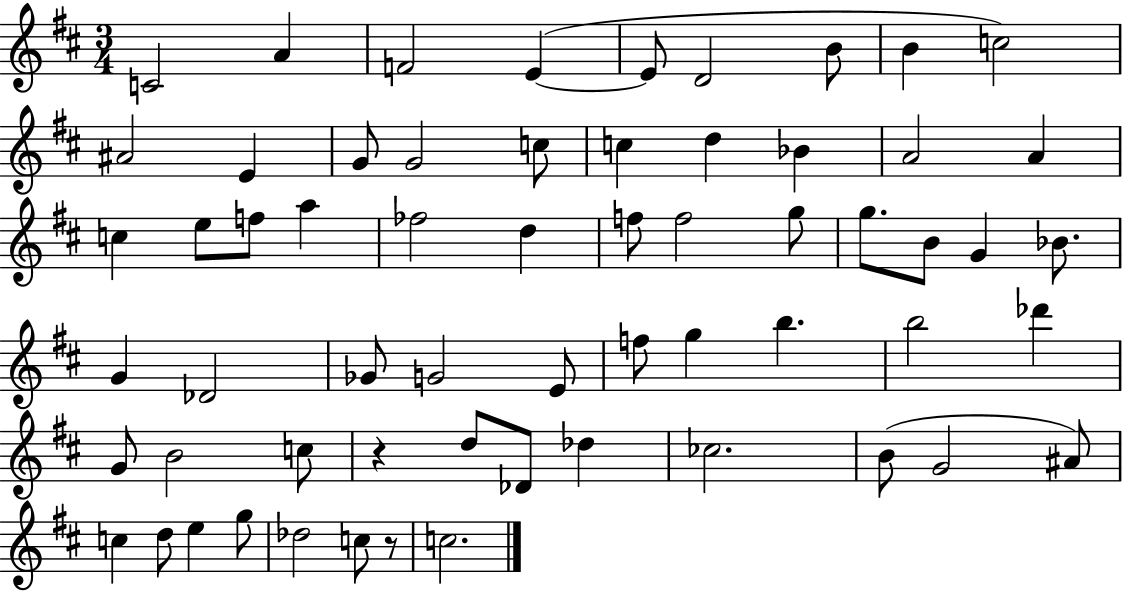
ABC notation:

X:1
T:
M:3/4
L:1/8
K:D
=C4 A2 | =F4 (E2- | E D4 B | B2 =c4) |
^A4 E2 | G G4 =c | =c2 d2 _B2 | A4 A2 |
=c2 e =f a2 | _f4 d2 | =f =f4 g | g3/2 B G2 _B3/2 |
G2 _D4 | _G =G4 E | =f g2 b3 | b4 _d'2 |
G B4 =c | z2 d _D _d2 | _c6 | (B G4 ^A) |
=c2 d e2 g | _d4 =c z | =c6 |]